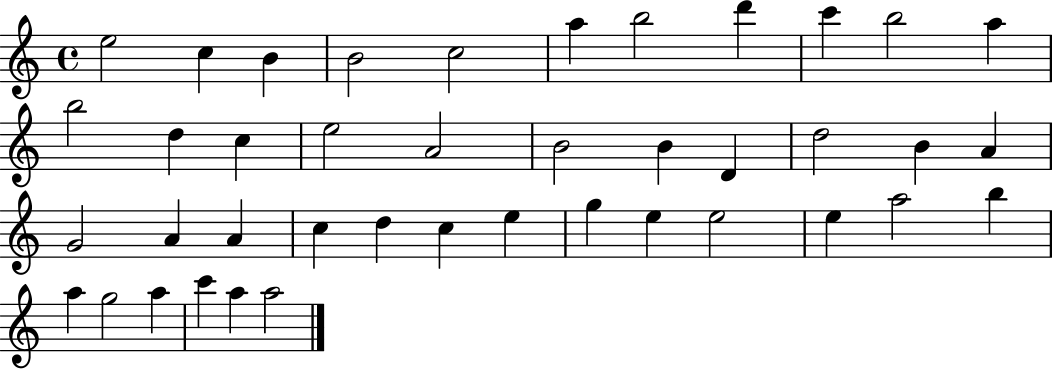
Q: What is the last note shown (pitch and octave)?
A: A5